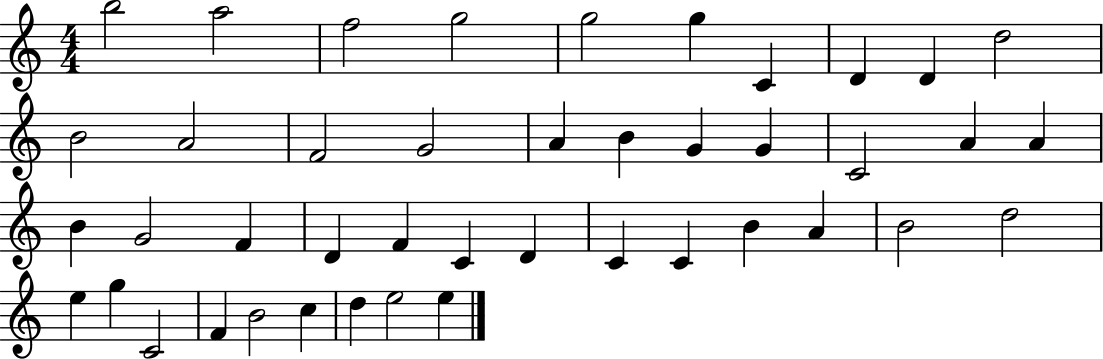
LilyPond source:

{
  \clef treble
  \numericTimeSignature
  \time 4/4
  \key c \major
  b''2 a''2 | f''2 g''2 | g''2 g''4 c'4 | d'4 d'4 d''2 | \break b'2 a'2 | f'2 g'2 | a'4 b'4 g'4 g'4 | c'2 a'4 a'4 | \break b'4 g'2 f'4 | d'4 f'4 c'4 d'4 | c'4 c'4 b'4 a'4 | b'2 d''2 | \break e''4 g''4 c'2 | f'4 b'2 c''4 | d''4 e''2 e''4 | \bar "|."
}